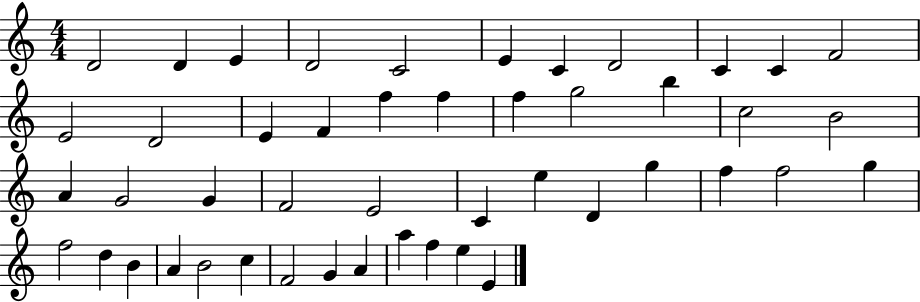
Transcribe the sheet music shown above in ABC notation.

X:1
T:
M:4/4
L:1/8
K:C
D4 D2 E2 | D4 C4 | E2 C2 D4 | C2 C2 F4 |
E4 D4 | E2 F2 f2 f2 | f2 g4 b2 | c4 B4 |
A2 G4 G2 | F4 E4 | C2 e2 D2 g2 | f2 f4 g2 |
f4 d2 B2 | A2 B4 c2 | F4 G2 A2 | a2 f2 e2 E2 |]